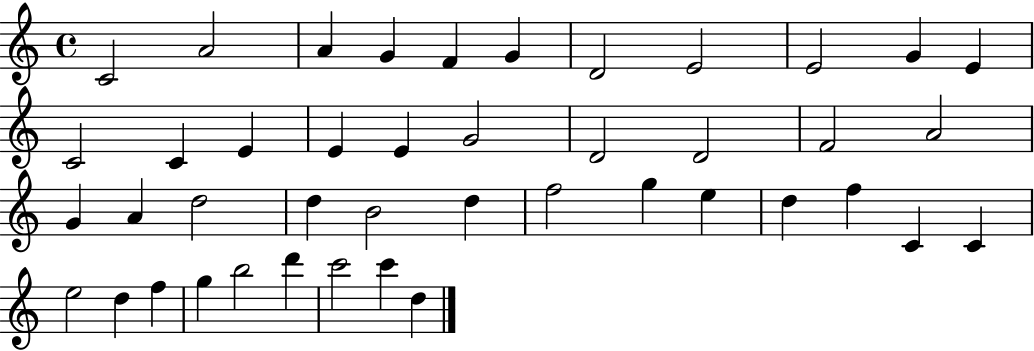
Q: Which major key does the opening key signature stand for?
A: C major